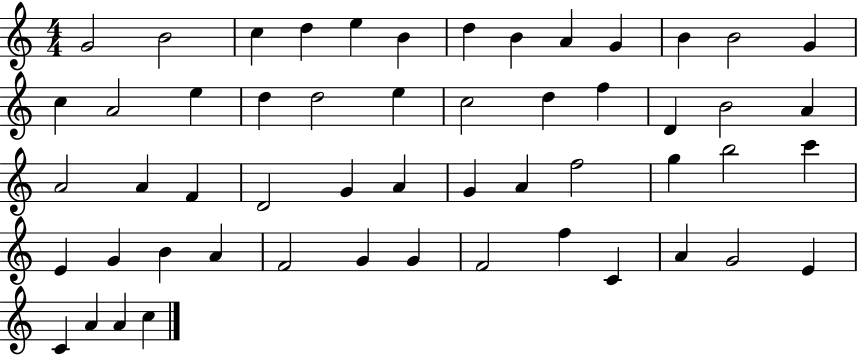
G4/h B4/h C5/q D5/q E5/q B4/q D5/q B4/q A4/q G4/q B4/q B4/h G4/q C5/q A4/h E5/q D5/q D5/h E5/q C5/h D5/q F5/q D4/q B4/h A4/q A4/h A4/q F4/q D4/h G4/q A4/q G4/q A4/q F5/h G5/q B5/h C6/q E4/q G4/q B4/q A4/q F4/h G4/q G4/q F4/h F5/q C4/q A4/q G4/h E4/q C4/q A4/q A4/q C5/q